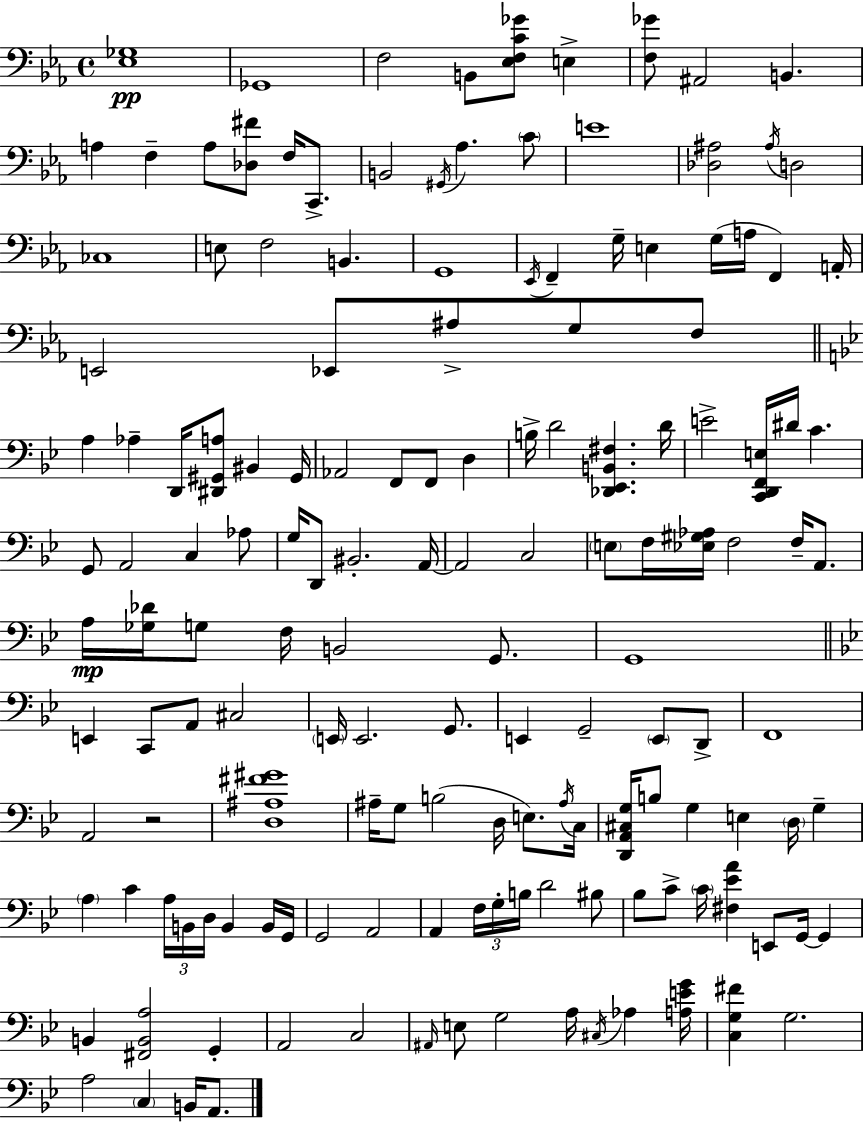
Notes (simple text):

[Eb3,Gb3]/w Gb2/w F3/h B2/e [Eb3,F3,C4,Gb4]/e E3/q [F3,Gb4]/e A#2/h B2/q. A3/q F3/q A3/e [Db3,F#4]/e F3/s C2/e. B2/h {G#2/s} Ab3/q. C4/e E4/w [Db3,A#3]/h {A#3/s} D3/h Cb3/w E3/e F3/h B2/q. G2/w {Eb2/s} F2/q G3/s E3/q G3/s A3/s F2/q A2/s E2/h Eb2/e A#3/e G3/e F3/e A3/q Ab3/q D2/s [D#2,G#2,A3]/e B#2/q G#2/s Ab2/h F2/e F2/e D3/q B3/s D4/h [Db2,Eb2,B2,F#3]/q. D4/s E4/h [C2,D2,F2,E3]/s D#4/s C4/q. G2/e A2/h C3/q Ab3/e G3/s D2/e B#2/h. A2/s A2/h C3/h E3/e F3/s [Eb3,G#3,Ab3]/s F3/h F3/s A2/e. A3/s [Gb3,Db4]/s G3/e F3/s B2/h G2/e. G2/w E2/q C2/e A2/e C#3/h E2/s E2/h. G2/e. E2/q G2/h E2/e D2/e F2/w A2/h R/h [D3,A#3,F#4,G#4]/w A#3/s G3/e B3/h D3/s E3/e. {A#3/s} C3/s [D2,A2,C#3,G3]/s B3/e G3/q E3/q D3/s G3/q A3/q C4/q 3(A3/s B2/s D3/s) B2/q B2/s G2/s G2/h A2/h A2/q 3(F3/s G3/s B3/s) D4/h B#3/e Bb3/e C4/e C4/s [F#3,Eb4,A4]/q E2/e G2/s G2/q B2/q [F#2,B2,A3]/h G2/q A2/h C3/h {A#2/s} E3/e G3/h A3/s {C#3/s} Ab3/q [A3,E4,G4]/s [C3,G3,F#4]/q G3/h. A3/h C3/q B2/s A2/e.